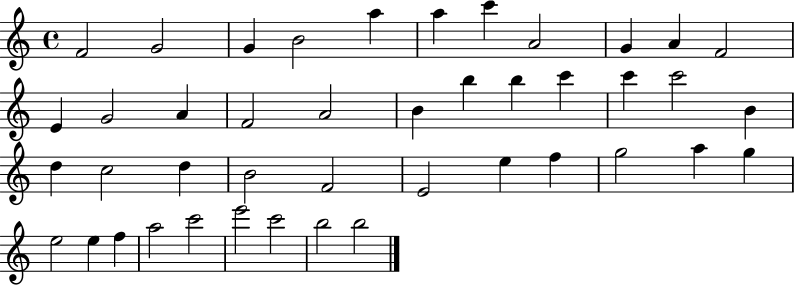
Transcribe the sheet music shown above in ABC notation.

X:1
T:
M:C
L:1/8
K:C
F4 G4 | G2 B4 a2 | a2 c'2 A4 | G2 A2 F4 |
E2 G4 A2 | F4 A4 | B2 b2 b2 c'2 | c'2 c'4 B2 |
d2 c4 d2 | B4 F4 | E4 e2 f2 | g4 a2 g2 |
e4 e2 f2 | a4 c'4 | e'4 c'4 | b4 b4 |]